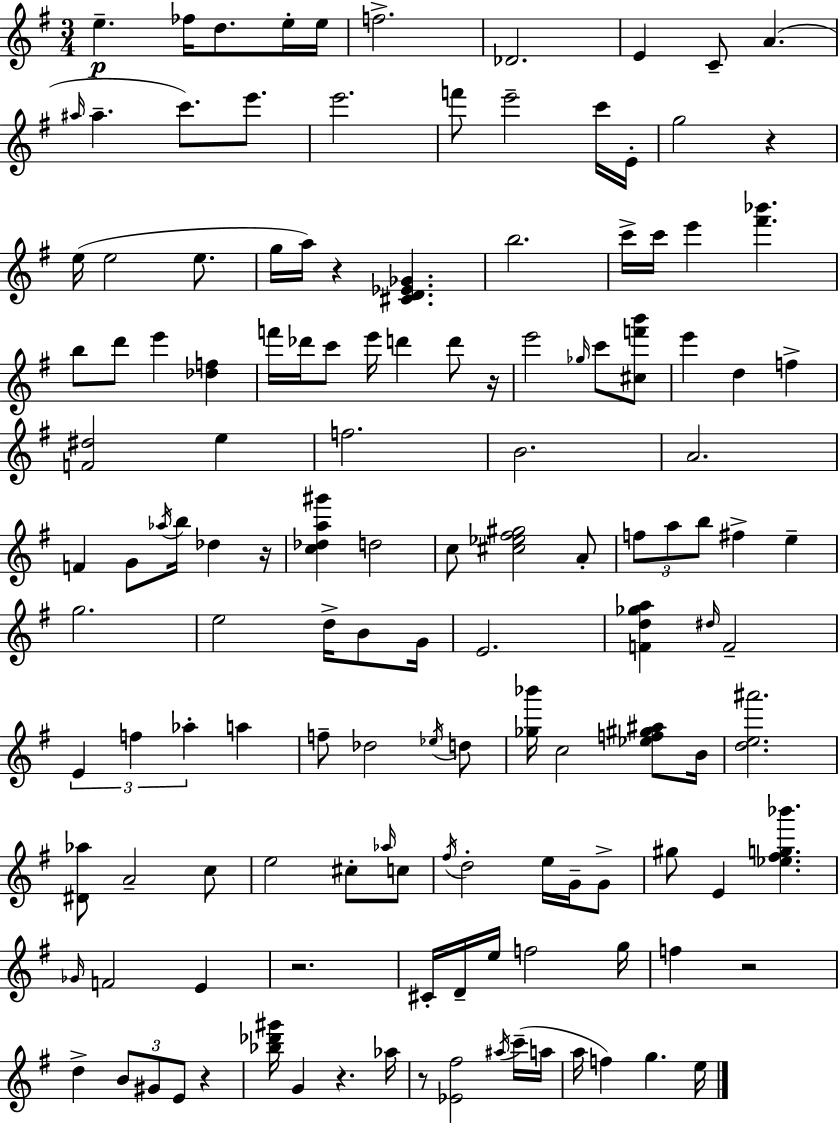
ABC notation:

X:1
T:
M:3/4
L:1/8
K:Em
!p!!tenuto!e3 _f/2 d3/2 .e/2 e/2 | !accent!=f6 | _D6 | E2 !tenuto!C (A3 |
{^a/2} !tenuto!^a3 c'3/2) e'3/2 | e'6 | =f' !tenuto!e'4 c'/2 .E/2 | g4 z2 |
(e/2 e4 e3/2 | g/2 a/2) z2 [^CD_E_G]3 | b6 | !accent!c'/2 c'/2 e'2 [f'_b']3 |
b d' e'2 [_d=f]2 | =f'/2 _d'/2 c' e'/2 =d'2 =d' z/2 | e'4 {_g/2} c' [^c=f'b'] | e'2 d2 !accent!=f2 |
[=F^d]4 e2 | =f6 | B6 | A6 |
=F2 G {/_a/2} b/2 _d2 z/2 | [c_da^g']2 =d4 | c [^c_ef^g]4 .A | (3=f a b !accent!^f2 !tenuto!e2 |
g6 | e4 !accent!d/2 B G/2 | E6 | [=Fd_ga]2 {^d/2} !tenuto!=F4 |
(3E2 =f2 ._a2 =a2 | !tenuto!=f _d4 {/_e/2} =d | [_g_b']/2 c4 [_e=f^g^a] =B/2 | [de^a']6 |
[^D_a] !tenuto!=A4 c | e4 .^c {_a/2} =c | {/f/2} .d4 e/2 !tenuto!G/2 !accent!G | ^g E2 [_ef=g_b']3 |
{_G/2} =F4 E2 | z6 | .^C/2 !tenuto!D/2 e/2 =f4 g/2 | =f2 z4 |
!accent!d2 (3B ^G E z2 | [_b_d'^g']/2 =G2 z3 _a/2 | z [_Ef]4 {/^a/2} (!tenuto!c'/2 =a/2 | a/2 =f2) g3 e/2 |]